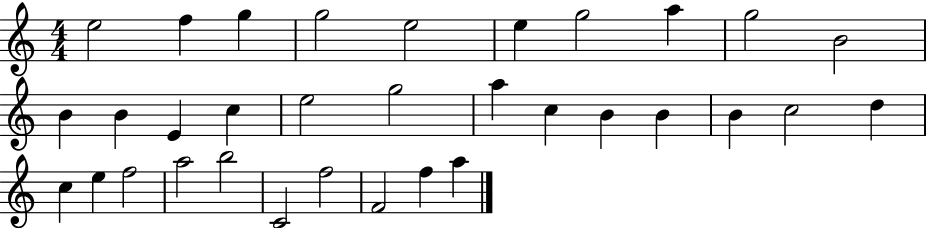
X:1
T:
M:4/4
L:1/8
K:C
e4 f2 g2 | g4 e4 | e2 g4 a2 | g4 B4 |
B2 B2 E2 c2 | e4 g4 | a2 c2 B2 B2 | B2 c4 d2 |
c2 e2 f4 | a4 b4 | C4 f4 | F4 f2 a2 |]